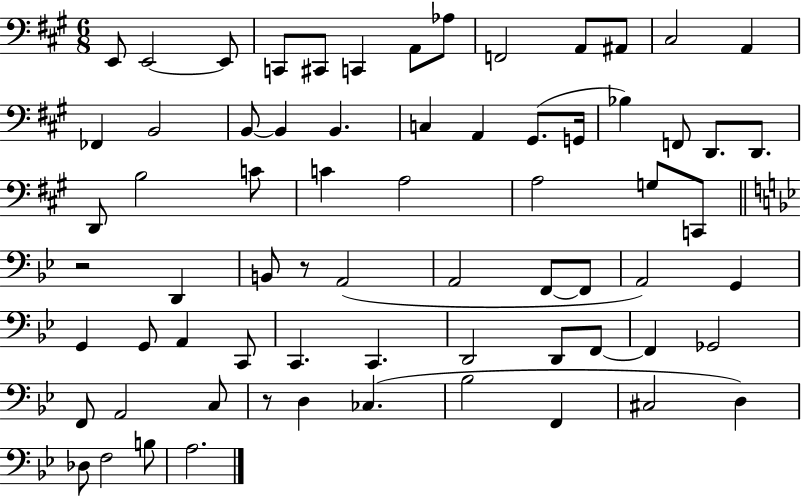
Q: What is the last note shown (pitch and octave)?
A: A3